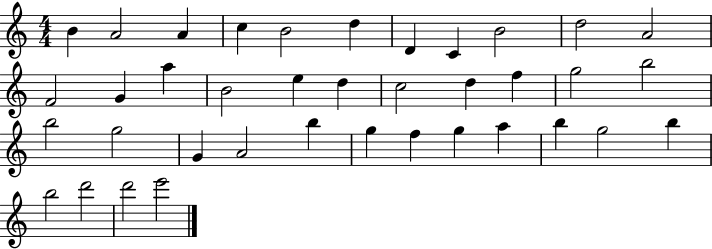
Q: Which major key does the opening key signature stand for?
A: C major